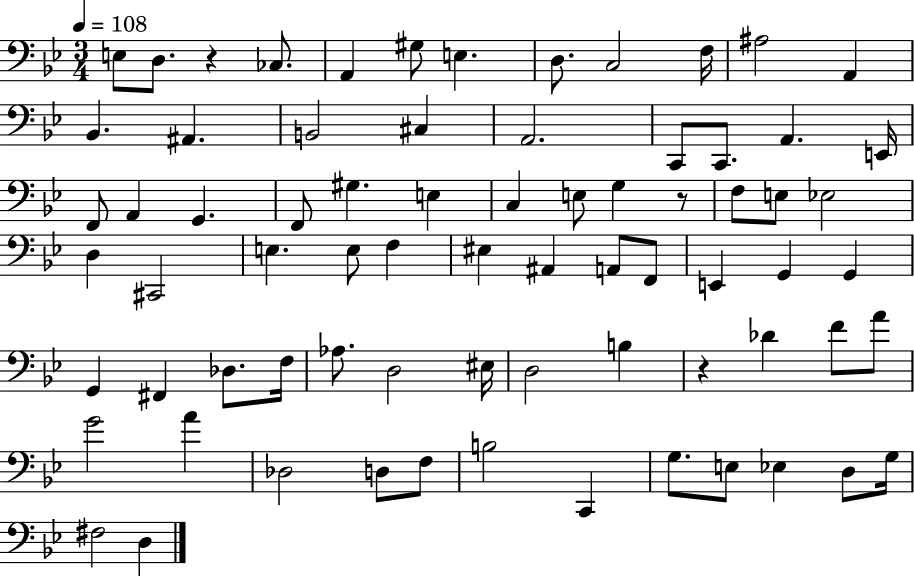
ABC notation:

X:1
T:
M:3/4
L:1/8
Q:1/4=108
K:Bb clef=bass
=E, D,3/2 z2 _C,3/2 | A,,2 ^G, =E,3 | D,3/2 C,4 F,/2 | ^A,4 =A,,2 |
B,,3 ^A,,3 | =B,,4 ^C,2 | A,,6 | C,, C,,3/2 A,,3 =E,,/2 |
F,, A,,2 G,,3 | F,, ^G,3 =E,2 | C,2 =E, G,2 z | F, =E, _E,4 |
D,2 ^C,,4 | =E,3 =E, F,2 | ^E,2 ^A,,2 =A,, F,, | =E,,2 G,,2 G,,2 |
G,,2 ^F,,2 _D,3/2 =F,/2 | _A,3/2 D,4 ^E,/2 | D,4 =B,2 | z2 _D2 F A |
G4 A2 | _D,4 =D, F, | =B,4 C,,2 | G,3/2 =E, _E,2 D, G,/2 |
^F,4 D,2 |]